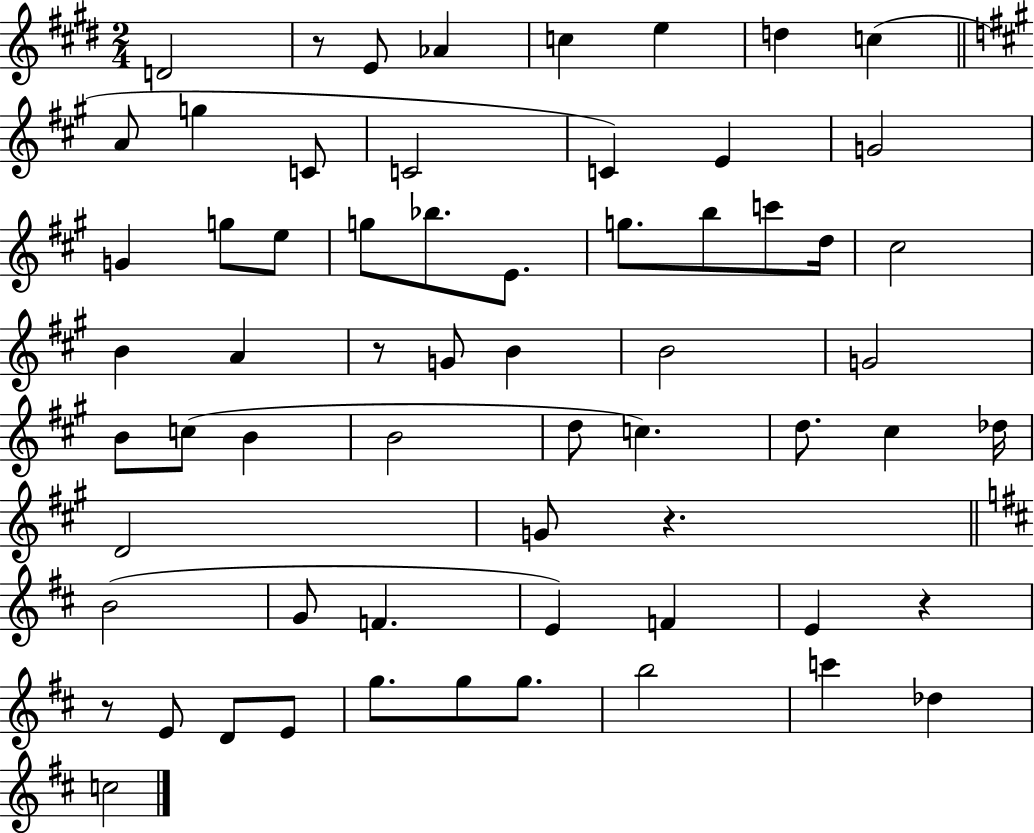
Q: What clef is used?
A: treble